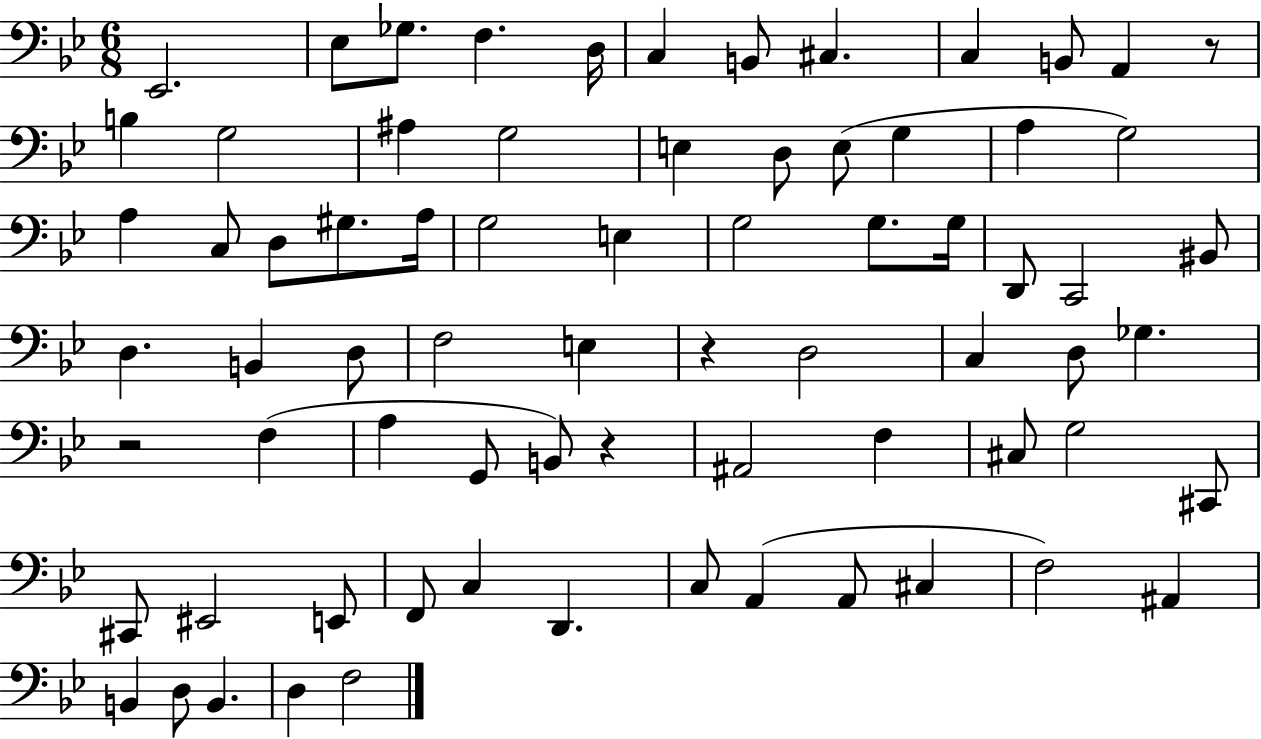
Eb2/h. Eb3/e Gb3/e. F3/q. D3/s C3/q B2/e C#3/q. C3/q B2/e A2/q R/e B3/q G3/h A#3/q G3/h E3/q D3/e E3/e G3/q A3/q G3/h A3/q C3/e D3/e G#3/e. A3/s G3/h E3/q G3/h G3/e. G3/s D2/e C2/h B#2/e D3/q. B2/q D3/e F3/h E3/q R/q D3/h C3/q D3/e Gb3/q. R/h F3/q A3/q G2/e B2/e R/q A#2/h F3/q C#3/e G3/h C#2/e C#2/e E#2/h E2/e F2/e C3/q D2/q. C3/e A2/q A2/e C#3/q F3/h A#2/q B2/q D3/e B2/q. D3/q F3/h